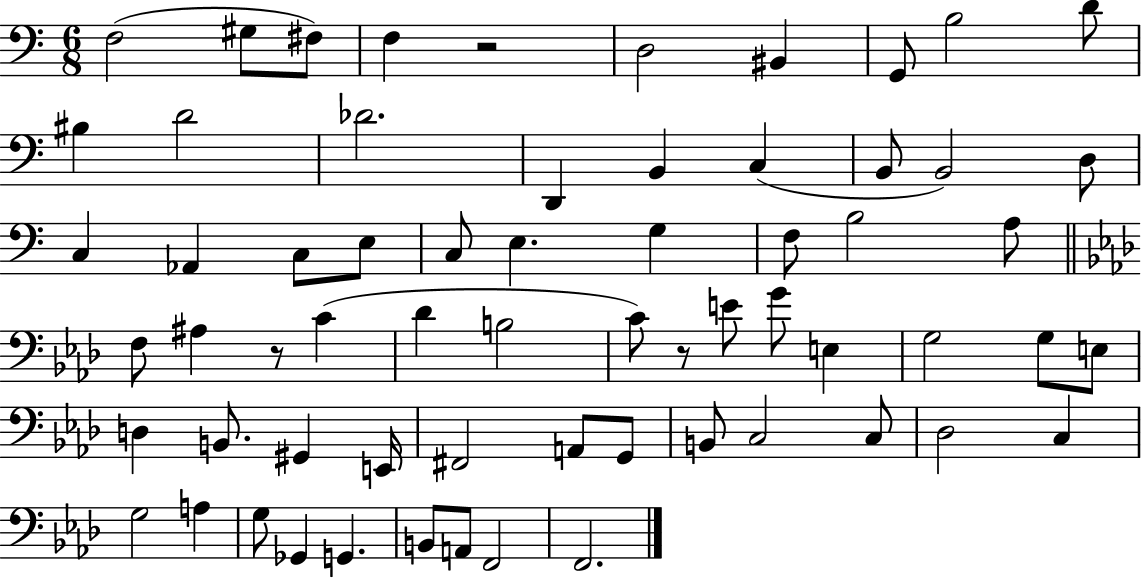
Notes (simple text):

F3/h G#3/e F#3/e F3/q R/h D3/h B#2/q G2/e B3/h D4/e B#3/q D4/h Db4/h. D2/q B2/q C3/q B2/e B2/h D3/e C3/q Ab2/q C3/e E3/e C3/e E3/q. G3/q F3/e B3/h A3/e F3/e A#3/q R/e C4/q Db4/q B3/h C4/e R/e E4/e G4/e E3/q G3/h G3/e E3/e D3/q B2/e. G#2/q E2/s F#2/h A2/e G2/e B2/e C3/h C3/e Db3/h C3/q G3/h A3/q G3/e Gb2/q G2/q. B2/e A2/e F2/h F2/h.